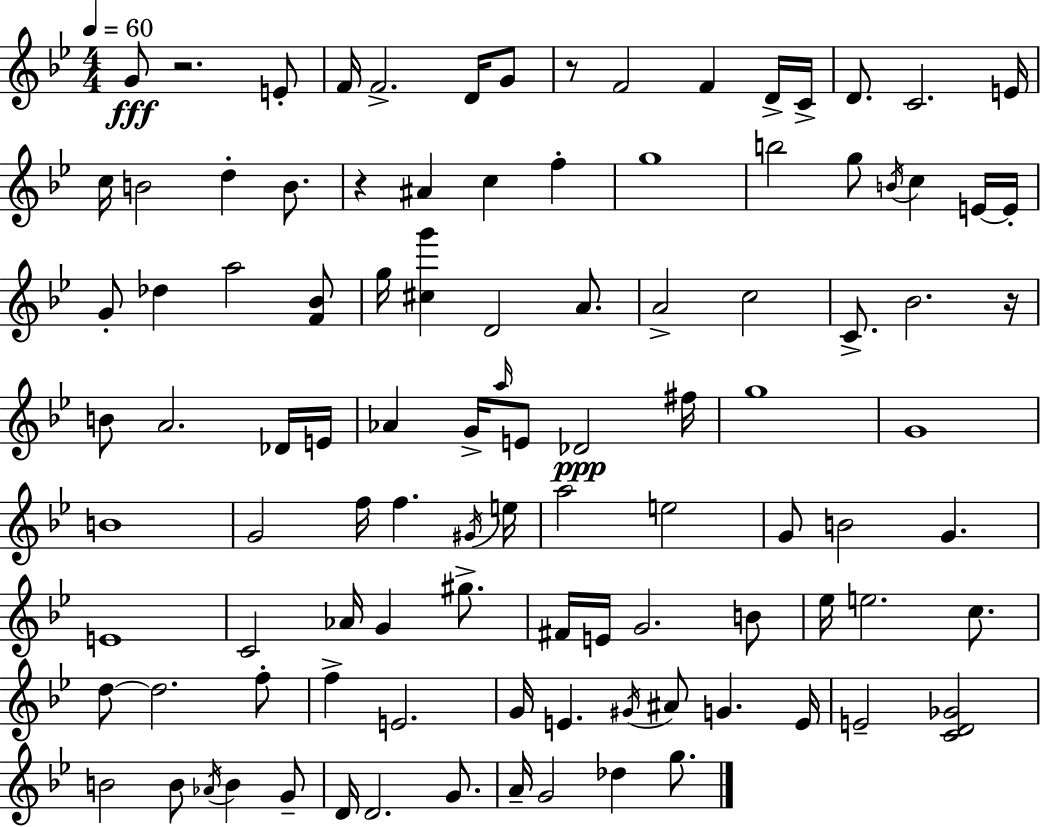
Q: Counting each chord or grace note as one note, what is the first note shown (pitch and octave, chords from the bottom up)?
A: G4